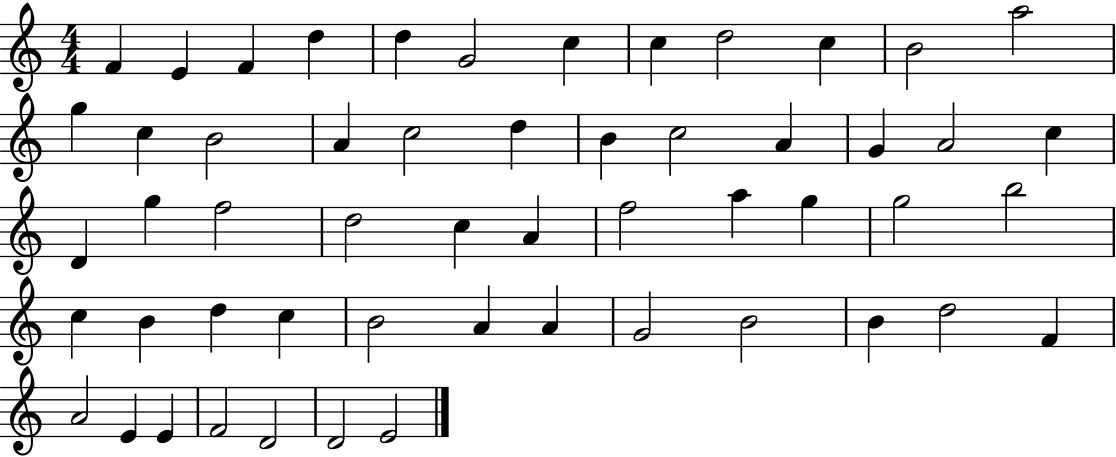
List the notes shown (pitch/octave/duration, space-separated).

F4/q E4/q F4/q D5/q D5/q G4/h C5/q C5/q D5/h C5/q B4/h A5/h G5/q C5/q B4/h A4/q C5/h D5/q B4/q C5/h A4/q G4/q A4/h C5/q D4/q G5/q F5/h D5/h C5/q A4/q F5/h A5/q G5/q G5/h B5/h C5/q B4/q D5/q C5/q B4/h A4/q A4/q G4/h B4/h B4/q D5/h F4/q A4/h E4/q E4/q F4/h D4/h D4/h E4/h